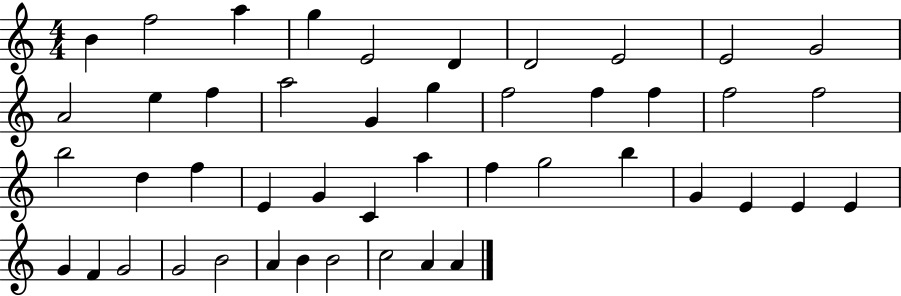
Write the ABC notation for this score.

X:1
T:
M:4/4
L:1/8
K:C
B2 f4 a2 | g2 E4 D2 | D4 E4 | E4 G4 |
A4 e2 f2 | a4 G2 g2 | f4 f2 f2 | f4 f4 |
b4 d2 f2 | E2 G2 C2 a2 | f2 g4 b2 | G2 E2 E2 E2 |
G2 F2 G4 | G4 B4 | A2 B2 B4 | c4 A2 A2 |]